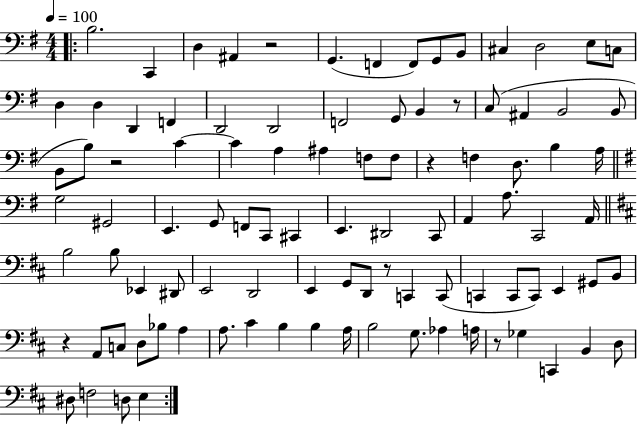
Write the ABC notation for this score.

X:1
T:
M:4/4
L:1/8
Q:1/4=100
K:G clef=bass
|: B,6 C,,2 | D,2 ^A,,2 z4 | (G,,3 =F,,2 =F,,) G,, B,, | ^C,2 D,4 E, =C, |
D,2 D,2 D,,2 =F,,2 | D,,4 D,,4 | =F,,4 G,, B,,2 z | (C, ^A,,2 B,,4 B,, |
B,, B,) z4 C2- | C2 A,2 ^A,2 =F, =F, | z2 =F,2 D,3/2 B,2 A,/2 ||
K:Em clef=bass
G,4 ^G,,4 | E,,3 G,, =F,, C,, ^C,,2 | E,,3 ^D,,4 C,, | A,,2 A,3/2 C,,4 A,,/2 ||
K:Bm clef=bass
B,4 B, _E,,2 ^D,, | E,,4 D,,4 | E,,2 G,, D,, z =C,,2 (=C,, | =C,,2 =C,, =C,,) E,,2 ^G,, B,, |
z2 A,, =C, D, _B, A,2 | A,3/2 C2 B,2 B,2 A,/2 | B,4 G,3/2 _A,2 =A,/2 | z _G,2 =C,,2 B,,2 D, |
^D, =F,4 =D, E,2 :|